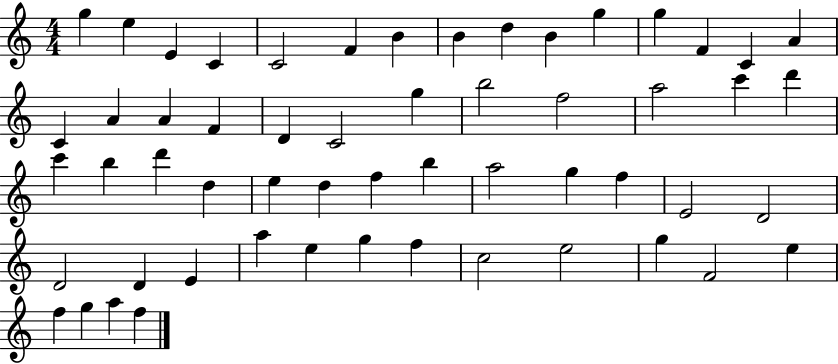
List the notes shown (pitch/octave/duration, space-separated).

G5/q E5/q E4/q C4/q C4/h F4/q B4/q B4/q D5/q B4/q G5/q G5/q F4/q C4/q A4/q C4/q A4/q A4/q F4/q D4/q C4/h G5/q B5/h F5/h A5/h C6/q D6/q C6/q B5/q D6/q D5/q E5/q D5/q F5/q B5/q A5/h G5/q F5/q E4/h D4/h D4/h D4/q E4/q A5/q E5/q G5/q F5/q C5/h E5/h G5/q F4/h E5/q F5/q G5/q A5/q F5/q